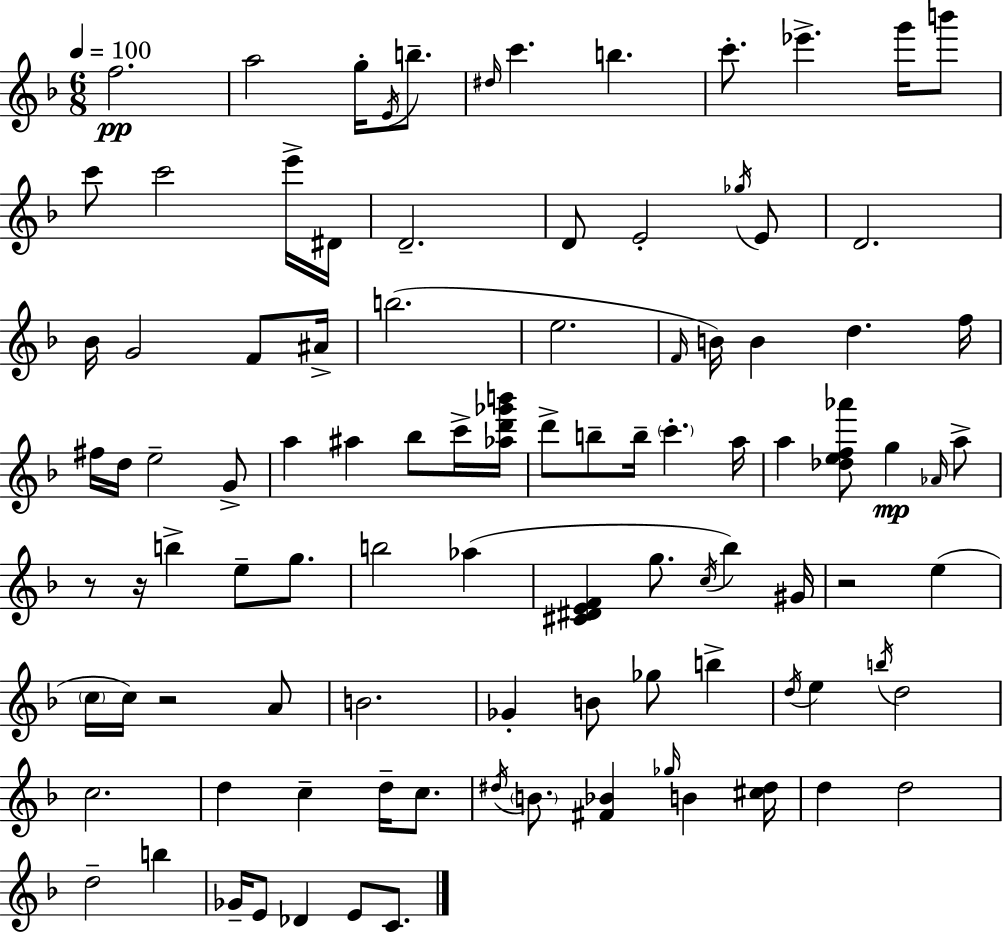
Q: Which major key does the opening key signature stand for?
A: F major